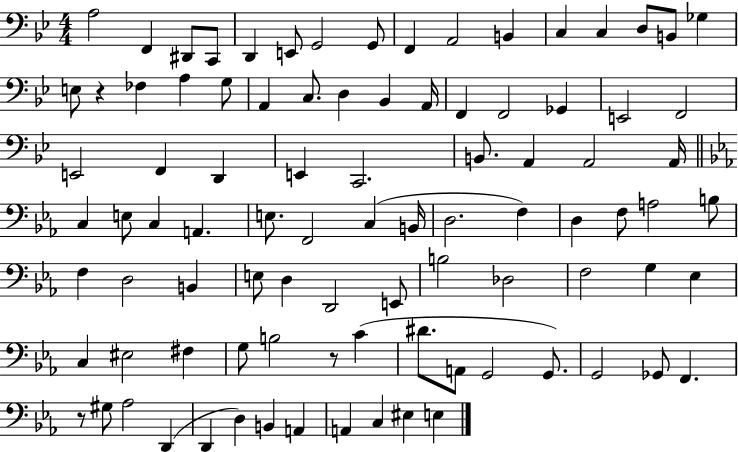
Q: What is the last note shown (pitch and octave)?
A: E3